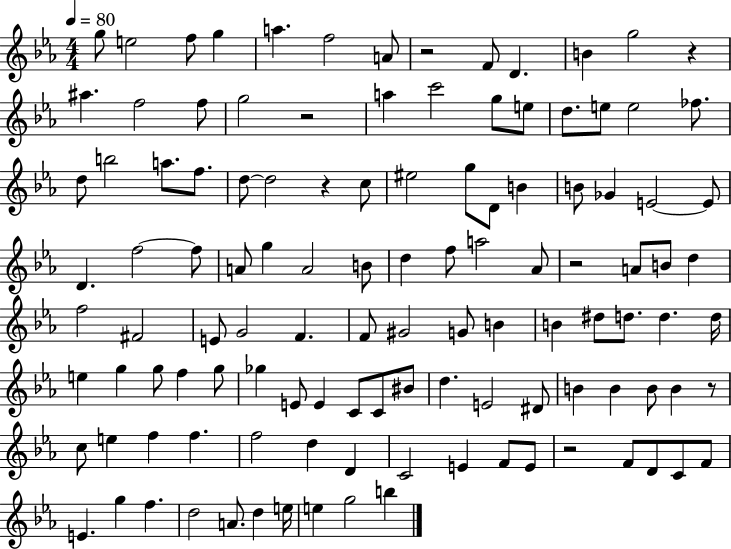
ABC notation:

X:1
T:
M:4/4
L:1/8
Q:1/4=80
K:Eb
g =e4 f g2 | =a3 f4 =A | z4 F D3 | =B2 g4 z2 |
^a3 f4 f | g4 z4 | =a2 c'4 g =e | d3/2 =e =e4 _f3/2 |
d =b4 =a3/2 f3/2 | d- d4 z2 c | ^e4 g D =B2 | =B _G2 =E4- =E |
D3 f4- f | =A g2 =A4 =B | d2 f =a4 _A | z4 =A =B d2 |
f4 ^F4 | =E G4 F3 | F ^G4 =G =B2 | =B2 ^d =d3/2 =d3 =d/2 |
=e2 g2 g f2 g | _g2 =E =E2 C C ^B | d3 =E4 ^D | =B2 =B2 =B =B2 z |
c =e2 f2 f3 | f4 d2 D2 | C4 =E2 F =E | z4 F D C F |
=E3 g2 f3 | d4 =A3/2 d2 =e/2 | =e2 g4 =b2 |]